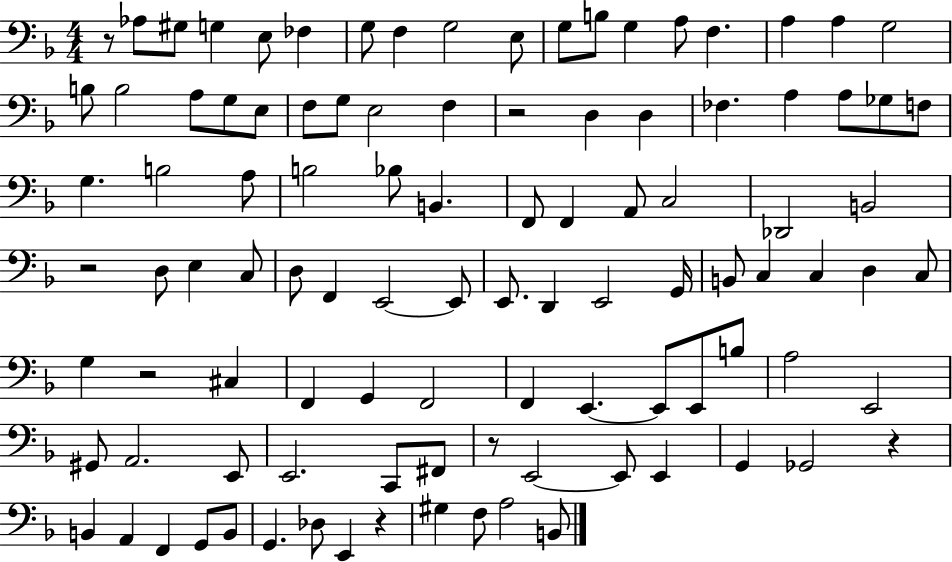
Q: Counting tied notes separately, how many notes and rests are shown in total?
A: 103